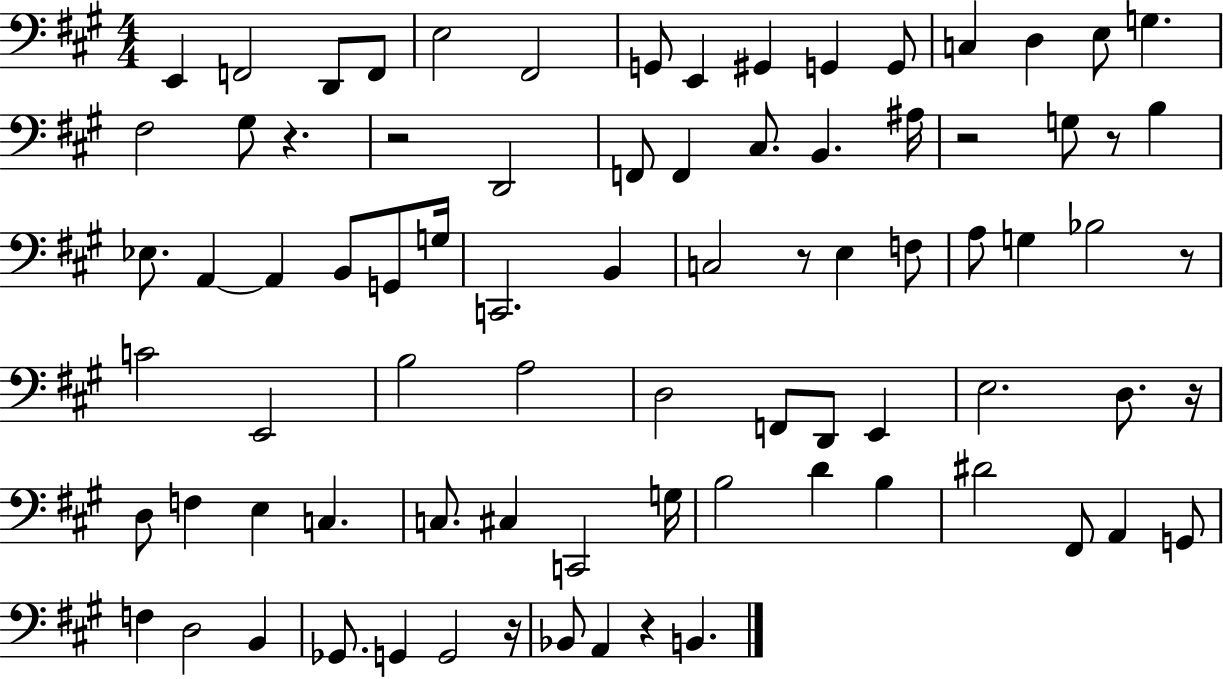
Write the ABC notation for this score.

X:1
T:
M:4/4
L:1/8
K:A clef=bass
E,,2 =F,,4 D,, =F,, | E,4 F,,4 | =G,, E,,2 ^G,,2 =G,,2 =G,, | =C,2 D,2 E, =G,3 |
F,4 G, z3 | z4 D,,4 | =F,, =F,,2 C,3/2 B,,3 ^A,/2 | z4 =G, z B,2 |
_E,3/2 A,,2- A,,2 B,, =G,, =G,/2 | =C,,6 B,,2 | =C,4 z E,2 =F, | A, =G,2 _B,4 z |
=C4 E,,4 | B,4 A,4 | D,4 =F,, D,, E,,2 | E,6 D,3/2 z/2 |
D, =F,2 E,2 =C,3 | =C,3/2 ^C,2 =C,,4 =G,/2 | B,4 D2 B,2 | ^D4 F,, A,,2 =G,, |
=F,2 D,4 B,,2 | _G,,3/2 =G,,2 =G,,4 z/2 | _B,, A,,2 z2 =B,,3 |]